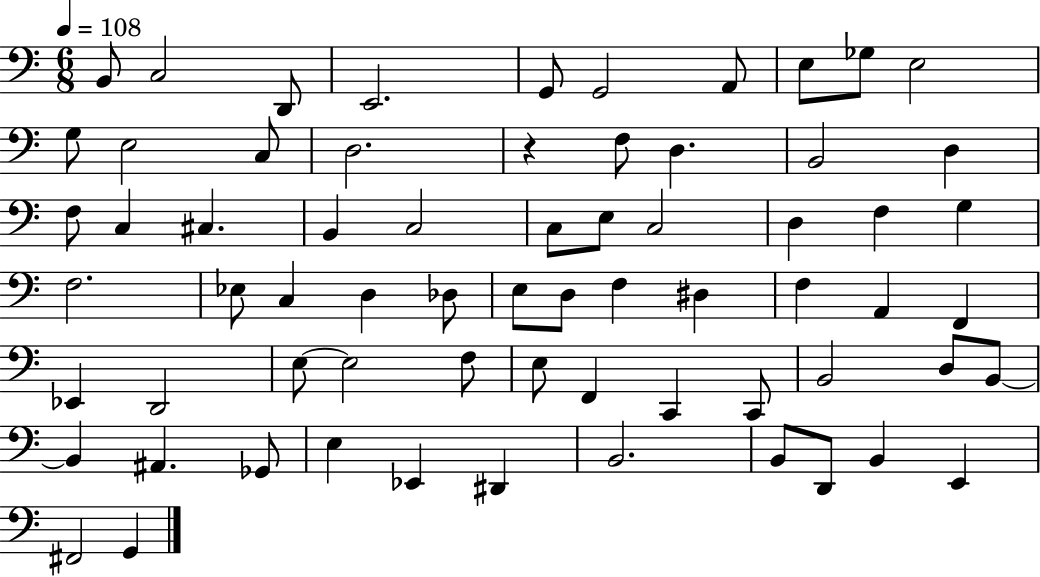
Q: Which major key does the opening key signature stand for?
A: C major